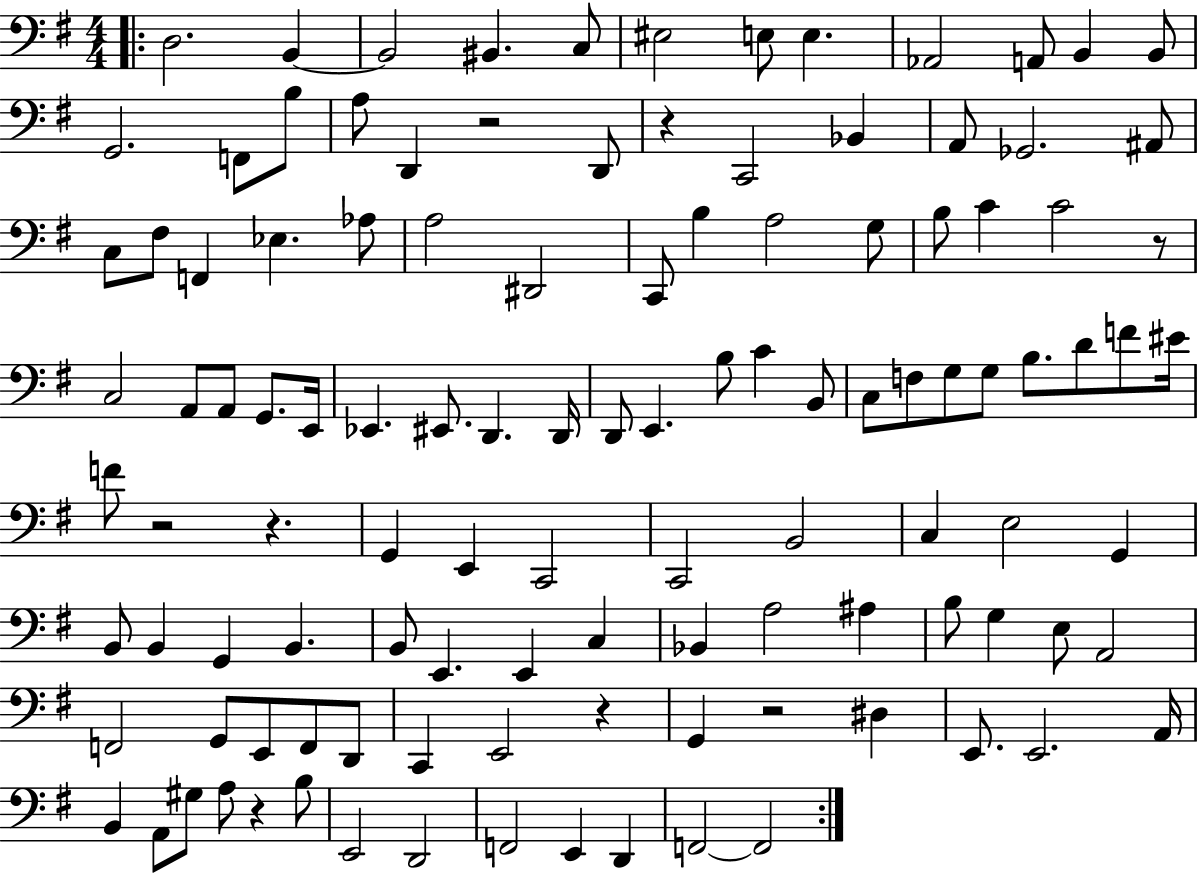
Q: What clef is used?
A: bass